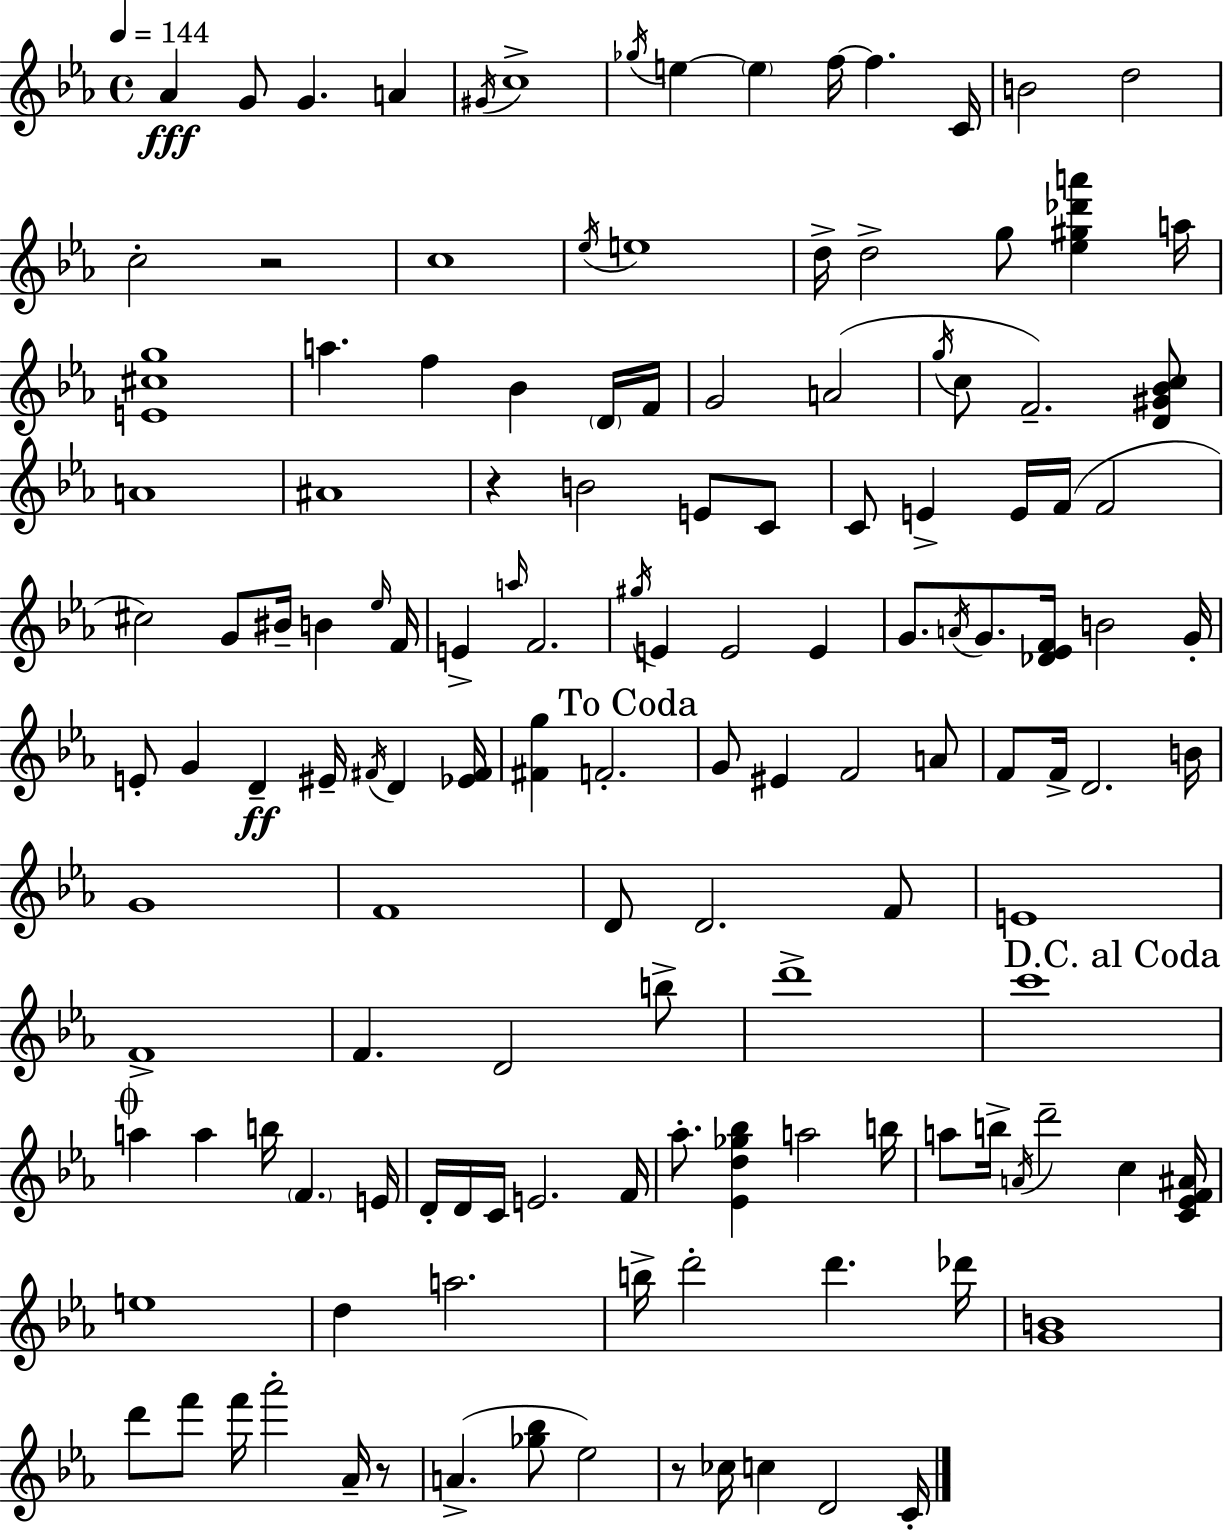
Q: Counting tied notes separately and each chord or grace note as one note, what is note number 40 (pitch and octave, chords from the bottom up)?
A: C4